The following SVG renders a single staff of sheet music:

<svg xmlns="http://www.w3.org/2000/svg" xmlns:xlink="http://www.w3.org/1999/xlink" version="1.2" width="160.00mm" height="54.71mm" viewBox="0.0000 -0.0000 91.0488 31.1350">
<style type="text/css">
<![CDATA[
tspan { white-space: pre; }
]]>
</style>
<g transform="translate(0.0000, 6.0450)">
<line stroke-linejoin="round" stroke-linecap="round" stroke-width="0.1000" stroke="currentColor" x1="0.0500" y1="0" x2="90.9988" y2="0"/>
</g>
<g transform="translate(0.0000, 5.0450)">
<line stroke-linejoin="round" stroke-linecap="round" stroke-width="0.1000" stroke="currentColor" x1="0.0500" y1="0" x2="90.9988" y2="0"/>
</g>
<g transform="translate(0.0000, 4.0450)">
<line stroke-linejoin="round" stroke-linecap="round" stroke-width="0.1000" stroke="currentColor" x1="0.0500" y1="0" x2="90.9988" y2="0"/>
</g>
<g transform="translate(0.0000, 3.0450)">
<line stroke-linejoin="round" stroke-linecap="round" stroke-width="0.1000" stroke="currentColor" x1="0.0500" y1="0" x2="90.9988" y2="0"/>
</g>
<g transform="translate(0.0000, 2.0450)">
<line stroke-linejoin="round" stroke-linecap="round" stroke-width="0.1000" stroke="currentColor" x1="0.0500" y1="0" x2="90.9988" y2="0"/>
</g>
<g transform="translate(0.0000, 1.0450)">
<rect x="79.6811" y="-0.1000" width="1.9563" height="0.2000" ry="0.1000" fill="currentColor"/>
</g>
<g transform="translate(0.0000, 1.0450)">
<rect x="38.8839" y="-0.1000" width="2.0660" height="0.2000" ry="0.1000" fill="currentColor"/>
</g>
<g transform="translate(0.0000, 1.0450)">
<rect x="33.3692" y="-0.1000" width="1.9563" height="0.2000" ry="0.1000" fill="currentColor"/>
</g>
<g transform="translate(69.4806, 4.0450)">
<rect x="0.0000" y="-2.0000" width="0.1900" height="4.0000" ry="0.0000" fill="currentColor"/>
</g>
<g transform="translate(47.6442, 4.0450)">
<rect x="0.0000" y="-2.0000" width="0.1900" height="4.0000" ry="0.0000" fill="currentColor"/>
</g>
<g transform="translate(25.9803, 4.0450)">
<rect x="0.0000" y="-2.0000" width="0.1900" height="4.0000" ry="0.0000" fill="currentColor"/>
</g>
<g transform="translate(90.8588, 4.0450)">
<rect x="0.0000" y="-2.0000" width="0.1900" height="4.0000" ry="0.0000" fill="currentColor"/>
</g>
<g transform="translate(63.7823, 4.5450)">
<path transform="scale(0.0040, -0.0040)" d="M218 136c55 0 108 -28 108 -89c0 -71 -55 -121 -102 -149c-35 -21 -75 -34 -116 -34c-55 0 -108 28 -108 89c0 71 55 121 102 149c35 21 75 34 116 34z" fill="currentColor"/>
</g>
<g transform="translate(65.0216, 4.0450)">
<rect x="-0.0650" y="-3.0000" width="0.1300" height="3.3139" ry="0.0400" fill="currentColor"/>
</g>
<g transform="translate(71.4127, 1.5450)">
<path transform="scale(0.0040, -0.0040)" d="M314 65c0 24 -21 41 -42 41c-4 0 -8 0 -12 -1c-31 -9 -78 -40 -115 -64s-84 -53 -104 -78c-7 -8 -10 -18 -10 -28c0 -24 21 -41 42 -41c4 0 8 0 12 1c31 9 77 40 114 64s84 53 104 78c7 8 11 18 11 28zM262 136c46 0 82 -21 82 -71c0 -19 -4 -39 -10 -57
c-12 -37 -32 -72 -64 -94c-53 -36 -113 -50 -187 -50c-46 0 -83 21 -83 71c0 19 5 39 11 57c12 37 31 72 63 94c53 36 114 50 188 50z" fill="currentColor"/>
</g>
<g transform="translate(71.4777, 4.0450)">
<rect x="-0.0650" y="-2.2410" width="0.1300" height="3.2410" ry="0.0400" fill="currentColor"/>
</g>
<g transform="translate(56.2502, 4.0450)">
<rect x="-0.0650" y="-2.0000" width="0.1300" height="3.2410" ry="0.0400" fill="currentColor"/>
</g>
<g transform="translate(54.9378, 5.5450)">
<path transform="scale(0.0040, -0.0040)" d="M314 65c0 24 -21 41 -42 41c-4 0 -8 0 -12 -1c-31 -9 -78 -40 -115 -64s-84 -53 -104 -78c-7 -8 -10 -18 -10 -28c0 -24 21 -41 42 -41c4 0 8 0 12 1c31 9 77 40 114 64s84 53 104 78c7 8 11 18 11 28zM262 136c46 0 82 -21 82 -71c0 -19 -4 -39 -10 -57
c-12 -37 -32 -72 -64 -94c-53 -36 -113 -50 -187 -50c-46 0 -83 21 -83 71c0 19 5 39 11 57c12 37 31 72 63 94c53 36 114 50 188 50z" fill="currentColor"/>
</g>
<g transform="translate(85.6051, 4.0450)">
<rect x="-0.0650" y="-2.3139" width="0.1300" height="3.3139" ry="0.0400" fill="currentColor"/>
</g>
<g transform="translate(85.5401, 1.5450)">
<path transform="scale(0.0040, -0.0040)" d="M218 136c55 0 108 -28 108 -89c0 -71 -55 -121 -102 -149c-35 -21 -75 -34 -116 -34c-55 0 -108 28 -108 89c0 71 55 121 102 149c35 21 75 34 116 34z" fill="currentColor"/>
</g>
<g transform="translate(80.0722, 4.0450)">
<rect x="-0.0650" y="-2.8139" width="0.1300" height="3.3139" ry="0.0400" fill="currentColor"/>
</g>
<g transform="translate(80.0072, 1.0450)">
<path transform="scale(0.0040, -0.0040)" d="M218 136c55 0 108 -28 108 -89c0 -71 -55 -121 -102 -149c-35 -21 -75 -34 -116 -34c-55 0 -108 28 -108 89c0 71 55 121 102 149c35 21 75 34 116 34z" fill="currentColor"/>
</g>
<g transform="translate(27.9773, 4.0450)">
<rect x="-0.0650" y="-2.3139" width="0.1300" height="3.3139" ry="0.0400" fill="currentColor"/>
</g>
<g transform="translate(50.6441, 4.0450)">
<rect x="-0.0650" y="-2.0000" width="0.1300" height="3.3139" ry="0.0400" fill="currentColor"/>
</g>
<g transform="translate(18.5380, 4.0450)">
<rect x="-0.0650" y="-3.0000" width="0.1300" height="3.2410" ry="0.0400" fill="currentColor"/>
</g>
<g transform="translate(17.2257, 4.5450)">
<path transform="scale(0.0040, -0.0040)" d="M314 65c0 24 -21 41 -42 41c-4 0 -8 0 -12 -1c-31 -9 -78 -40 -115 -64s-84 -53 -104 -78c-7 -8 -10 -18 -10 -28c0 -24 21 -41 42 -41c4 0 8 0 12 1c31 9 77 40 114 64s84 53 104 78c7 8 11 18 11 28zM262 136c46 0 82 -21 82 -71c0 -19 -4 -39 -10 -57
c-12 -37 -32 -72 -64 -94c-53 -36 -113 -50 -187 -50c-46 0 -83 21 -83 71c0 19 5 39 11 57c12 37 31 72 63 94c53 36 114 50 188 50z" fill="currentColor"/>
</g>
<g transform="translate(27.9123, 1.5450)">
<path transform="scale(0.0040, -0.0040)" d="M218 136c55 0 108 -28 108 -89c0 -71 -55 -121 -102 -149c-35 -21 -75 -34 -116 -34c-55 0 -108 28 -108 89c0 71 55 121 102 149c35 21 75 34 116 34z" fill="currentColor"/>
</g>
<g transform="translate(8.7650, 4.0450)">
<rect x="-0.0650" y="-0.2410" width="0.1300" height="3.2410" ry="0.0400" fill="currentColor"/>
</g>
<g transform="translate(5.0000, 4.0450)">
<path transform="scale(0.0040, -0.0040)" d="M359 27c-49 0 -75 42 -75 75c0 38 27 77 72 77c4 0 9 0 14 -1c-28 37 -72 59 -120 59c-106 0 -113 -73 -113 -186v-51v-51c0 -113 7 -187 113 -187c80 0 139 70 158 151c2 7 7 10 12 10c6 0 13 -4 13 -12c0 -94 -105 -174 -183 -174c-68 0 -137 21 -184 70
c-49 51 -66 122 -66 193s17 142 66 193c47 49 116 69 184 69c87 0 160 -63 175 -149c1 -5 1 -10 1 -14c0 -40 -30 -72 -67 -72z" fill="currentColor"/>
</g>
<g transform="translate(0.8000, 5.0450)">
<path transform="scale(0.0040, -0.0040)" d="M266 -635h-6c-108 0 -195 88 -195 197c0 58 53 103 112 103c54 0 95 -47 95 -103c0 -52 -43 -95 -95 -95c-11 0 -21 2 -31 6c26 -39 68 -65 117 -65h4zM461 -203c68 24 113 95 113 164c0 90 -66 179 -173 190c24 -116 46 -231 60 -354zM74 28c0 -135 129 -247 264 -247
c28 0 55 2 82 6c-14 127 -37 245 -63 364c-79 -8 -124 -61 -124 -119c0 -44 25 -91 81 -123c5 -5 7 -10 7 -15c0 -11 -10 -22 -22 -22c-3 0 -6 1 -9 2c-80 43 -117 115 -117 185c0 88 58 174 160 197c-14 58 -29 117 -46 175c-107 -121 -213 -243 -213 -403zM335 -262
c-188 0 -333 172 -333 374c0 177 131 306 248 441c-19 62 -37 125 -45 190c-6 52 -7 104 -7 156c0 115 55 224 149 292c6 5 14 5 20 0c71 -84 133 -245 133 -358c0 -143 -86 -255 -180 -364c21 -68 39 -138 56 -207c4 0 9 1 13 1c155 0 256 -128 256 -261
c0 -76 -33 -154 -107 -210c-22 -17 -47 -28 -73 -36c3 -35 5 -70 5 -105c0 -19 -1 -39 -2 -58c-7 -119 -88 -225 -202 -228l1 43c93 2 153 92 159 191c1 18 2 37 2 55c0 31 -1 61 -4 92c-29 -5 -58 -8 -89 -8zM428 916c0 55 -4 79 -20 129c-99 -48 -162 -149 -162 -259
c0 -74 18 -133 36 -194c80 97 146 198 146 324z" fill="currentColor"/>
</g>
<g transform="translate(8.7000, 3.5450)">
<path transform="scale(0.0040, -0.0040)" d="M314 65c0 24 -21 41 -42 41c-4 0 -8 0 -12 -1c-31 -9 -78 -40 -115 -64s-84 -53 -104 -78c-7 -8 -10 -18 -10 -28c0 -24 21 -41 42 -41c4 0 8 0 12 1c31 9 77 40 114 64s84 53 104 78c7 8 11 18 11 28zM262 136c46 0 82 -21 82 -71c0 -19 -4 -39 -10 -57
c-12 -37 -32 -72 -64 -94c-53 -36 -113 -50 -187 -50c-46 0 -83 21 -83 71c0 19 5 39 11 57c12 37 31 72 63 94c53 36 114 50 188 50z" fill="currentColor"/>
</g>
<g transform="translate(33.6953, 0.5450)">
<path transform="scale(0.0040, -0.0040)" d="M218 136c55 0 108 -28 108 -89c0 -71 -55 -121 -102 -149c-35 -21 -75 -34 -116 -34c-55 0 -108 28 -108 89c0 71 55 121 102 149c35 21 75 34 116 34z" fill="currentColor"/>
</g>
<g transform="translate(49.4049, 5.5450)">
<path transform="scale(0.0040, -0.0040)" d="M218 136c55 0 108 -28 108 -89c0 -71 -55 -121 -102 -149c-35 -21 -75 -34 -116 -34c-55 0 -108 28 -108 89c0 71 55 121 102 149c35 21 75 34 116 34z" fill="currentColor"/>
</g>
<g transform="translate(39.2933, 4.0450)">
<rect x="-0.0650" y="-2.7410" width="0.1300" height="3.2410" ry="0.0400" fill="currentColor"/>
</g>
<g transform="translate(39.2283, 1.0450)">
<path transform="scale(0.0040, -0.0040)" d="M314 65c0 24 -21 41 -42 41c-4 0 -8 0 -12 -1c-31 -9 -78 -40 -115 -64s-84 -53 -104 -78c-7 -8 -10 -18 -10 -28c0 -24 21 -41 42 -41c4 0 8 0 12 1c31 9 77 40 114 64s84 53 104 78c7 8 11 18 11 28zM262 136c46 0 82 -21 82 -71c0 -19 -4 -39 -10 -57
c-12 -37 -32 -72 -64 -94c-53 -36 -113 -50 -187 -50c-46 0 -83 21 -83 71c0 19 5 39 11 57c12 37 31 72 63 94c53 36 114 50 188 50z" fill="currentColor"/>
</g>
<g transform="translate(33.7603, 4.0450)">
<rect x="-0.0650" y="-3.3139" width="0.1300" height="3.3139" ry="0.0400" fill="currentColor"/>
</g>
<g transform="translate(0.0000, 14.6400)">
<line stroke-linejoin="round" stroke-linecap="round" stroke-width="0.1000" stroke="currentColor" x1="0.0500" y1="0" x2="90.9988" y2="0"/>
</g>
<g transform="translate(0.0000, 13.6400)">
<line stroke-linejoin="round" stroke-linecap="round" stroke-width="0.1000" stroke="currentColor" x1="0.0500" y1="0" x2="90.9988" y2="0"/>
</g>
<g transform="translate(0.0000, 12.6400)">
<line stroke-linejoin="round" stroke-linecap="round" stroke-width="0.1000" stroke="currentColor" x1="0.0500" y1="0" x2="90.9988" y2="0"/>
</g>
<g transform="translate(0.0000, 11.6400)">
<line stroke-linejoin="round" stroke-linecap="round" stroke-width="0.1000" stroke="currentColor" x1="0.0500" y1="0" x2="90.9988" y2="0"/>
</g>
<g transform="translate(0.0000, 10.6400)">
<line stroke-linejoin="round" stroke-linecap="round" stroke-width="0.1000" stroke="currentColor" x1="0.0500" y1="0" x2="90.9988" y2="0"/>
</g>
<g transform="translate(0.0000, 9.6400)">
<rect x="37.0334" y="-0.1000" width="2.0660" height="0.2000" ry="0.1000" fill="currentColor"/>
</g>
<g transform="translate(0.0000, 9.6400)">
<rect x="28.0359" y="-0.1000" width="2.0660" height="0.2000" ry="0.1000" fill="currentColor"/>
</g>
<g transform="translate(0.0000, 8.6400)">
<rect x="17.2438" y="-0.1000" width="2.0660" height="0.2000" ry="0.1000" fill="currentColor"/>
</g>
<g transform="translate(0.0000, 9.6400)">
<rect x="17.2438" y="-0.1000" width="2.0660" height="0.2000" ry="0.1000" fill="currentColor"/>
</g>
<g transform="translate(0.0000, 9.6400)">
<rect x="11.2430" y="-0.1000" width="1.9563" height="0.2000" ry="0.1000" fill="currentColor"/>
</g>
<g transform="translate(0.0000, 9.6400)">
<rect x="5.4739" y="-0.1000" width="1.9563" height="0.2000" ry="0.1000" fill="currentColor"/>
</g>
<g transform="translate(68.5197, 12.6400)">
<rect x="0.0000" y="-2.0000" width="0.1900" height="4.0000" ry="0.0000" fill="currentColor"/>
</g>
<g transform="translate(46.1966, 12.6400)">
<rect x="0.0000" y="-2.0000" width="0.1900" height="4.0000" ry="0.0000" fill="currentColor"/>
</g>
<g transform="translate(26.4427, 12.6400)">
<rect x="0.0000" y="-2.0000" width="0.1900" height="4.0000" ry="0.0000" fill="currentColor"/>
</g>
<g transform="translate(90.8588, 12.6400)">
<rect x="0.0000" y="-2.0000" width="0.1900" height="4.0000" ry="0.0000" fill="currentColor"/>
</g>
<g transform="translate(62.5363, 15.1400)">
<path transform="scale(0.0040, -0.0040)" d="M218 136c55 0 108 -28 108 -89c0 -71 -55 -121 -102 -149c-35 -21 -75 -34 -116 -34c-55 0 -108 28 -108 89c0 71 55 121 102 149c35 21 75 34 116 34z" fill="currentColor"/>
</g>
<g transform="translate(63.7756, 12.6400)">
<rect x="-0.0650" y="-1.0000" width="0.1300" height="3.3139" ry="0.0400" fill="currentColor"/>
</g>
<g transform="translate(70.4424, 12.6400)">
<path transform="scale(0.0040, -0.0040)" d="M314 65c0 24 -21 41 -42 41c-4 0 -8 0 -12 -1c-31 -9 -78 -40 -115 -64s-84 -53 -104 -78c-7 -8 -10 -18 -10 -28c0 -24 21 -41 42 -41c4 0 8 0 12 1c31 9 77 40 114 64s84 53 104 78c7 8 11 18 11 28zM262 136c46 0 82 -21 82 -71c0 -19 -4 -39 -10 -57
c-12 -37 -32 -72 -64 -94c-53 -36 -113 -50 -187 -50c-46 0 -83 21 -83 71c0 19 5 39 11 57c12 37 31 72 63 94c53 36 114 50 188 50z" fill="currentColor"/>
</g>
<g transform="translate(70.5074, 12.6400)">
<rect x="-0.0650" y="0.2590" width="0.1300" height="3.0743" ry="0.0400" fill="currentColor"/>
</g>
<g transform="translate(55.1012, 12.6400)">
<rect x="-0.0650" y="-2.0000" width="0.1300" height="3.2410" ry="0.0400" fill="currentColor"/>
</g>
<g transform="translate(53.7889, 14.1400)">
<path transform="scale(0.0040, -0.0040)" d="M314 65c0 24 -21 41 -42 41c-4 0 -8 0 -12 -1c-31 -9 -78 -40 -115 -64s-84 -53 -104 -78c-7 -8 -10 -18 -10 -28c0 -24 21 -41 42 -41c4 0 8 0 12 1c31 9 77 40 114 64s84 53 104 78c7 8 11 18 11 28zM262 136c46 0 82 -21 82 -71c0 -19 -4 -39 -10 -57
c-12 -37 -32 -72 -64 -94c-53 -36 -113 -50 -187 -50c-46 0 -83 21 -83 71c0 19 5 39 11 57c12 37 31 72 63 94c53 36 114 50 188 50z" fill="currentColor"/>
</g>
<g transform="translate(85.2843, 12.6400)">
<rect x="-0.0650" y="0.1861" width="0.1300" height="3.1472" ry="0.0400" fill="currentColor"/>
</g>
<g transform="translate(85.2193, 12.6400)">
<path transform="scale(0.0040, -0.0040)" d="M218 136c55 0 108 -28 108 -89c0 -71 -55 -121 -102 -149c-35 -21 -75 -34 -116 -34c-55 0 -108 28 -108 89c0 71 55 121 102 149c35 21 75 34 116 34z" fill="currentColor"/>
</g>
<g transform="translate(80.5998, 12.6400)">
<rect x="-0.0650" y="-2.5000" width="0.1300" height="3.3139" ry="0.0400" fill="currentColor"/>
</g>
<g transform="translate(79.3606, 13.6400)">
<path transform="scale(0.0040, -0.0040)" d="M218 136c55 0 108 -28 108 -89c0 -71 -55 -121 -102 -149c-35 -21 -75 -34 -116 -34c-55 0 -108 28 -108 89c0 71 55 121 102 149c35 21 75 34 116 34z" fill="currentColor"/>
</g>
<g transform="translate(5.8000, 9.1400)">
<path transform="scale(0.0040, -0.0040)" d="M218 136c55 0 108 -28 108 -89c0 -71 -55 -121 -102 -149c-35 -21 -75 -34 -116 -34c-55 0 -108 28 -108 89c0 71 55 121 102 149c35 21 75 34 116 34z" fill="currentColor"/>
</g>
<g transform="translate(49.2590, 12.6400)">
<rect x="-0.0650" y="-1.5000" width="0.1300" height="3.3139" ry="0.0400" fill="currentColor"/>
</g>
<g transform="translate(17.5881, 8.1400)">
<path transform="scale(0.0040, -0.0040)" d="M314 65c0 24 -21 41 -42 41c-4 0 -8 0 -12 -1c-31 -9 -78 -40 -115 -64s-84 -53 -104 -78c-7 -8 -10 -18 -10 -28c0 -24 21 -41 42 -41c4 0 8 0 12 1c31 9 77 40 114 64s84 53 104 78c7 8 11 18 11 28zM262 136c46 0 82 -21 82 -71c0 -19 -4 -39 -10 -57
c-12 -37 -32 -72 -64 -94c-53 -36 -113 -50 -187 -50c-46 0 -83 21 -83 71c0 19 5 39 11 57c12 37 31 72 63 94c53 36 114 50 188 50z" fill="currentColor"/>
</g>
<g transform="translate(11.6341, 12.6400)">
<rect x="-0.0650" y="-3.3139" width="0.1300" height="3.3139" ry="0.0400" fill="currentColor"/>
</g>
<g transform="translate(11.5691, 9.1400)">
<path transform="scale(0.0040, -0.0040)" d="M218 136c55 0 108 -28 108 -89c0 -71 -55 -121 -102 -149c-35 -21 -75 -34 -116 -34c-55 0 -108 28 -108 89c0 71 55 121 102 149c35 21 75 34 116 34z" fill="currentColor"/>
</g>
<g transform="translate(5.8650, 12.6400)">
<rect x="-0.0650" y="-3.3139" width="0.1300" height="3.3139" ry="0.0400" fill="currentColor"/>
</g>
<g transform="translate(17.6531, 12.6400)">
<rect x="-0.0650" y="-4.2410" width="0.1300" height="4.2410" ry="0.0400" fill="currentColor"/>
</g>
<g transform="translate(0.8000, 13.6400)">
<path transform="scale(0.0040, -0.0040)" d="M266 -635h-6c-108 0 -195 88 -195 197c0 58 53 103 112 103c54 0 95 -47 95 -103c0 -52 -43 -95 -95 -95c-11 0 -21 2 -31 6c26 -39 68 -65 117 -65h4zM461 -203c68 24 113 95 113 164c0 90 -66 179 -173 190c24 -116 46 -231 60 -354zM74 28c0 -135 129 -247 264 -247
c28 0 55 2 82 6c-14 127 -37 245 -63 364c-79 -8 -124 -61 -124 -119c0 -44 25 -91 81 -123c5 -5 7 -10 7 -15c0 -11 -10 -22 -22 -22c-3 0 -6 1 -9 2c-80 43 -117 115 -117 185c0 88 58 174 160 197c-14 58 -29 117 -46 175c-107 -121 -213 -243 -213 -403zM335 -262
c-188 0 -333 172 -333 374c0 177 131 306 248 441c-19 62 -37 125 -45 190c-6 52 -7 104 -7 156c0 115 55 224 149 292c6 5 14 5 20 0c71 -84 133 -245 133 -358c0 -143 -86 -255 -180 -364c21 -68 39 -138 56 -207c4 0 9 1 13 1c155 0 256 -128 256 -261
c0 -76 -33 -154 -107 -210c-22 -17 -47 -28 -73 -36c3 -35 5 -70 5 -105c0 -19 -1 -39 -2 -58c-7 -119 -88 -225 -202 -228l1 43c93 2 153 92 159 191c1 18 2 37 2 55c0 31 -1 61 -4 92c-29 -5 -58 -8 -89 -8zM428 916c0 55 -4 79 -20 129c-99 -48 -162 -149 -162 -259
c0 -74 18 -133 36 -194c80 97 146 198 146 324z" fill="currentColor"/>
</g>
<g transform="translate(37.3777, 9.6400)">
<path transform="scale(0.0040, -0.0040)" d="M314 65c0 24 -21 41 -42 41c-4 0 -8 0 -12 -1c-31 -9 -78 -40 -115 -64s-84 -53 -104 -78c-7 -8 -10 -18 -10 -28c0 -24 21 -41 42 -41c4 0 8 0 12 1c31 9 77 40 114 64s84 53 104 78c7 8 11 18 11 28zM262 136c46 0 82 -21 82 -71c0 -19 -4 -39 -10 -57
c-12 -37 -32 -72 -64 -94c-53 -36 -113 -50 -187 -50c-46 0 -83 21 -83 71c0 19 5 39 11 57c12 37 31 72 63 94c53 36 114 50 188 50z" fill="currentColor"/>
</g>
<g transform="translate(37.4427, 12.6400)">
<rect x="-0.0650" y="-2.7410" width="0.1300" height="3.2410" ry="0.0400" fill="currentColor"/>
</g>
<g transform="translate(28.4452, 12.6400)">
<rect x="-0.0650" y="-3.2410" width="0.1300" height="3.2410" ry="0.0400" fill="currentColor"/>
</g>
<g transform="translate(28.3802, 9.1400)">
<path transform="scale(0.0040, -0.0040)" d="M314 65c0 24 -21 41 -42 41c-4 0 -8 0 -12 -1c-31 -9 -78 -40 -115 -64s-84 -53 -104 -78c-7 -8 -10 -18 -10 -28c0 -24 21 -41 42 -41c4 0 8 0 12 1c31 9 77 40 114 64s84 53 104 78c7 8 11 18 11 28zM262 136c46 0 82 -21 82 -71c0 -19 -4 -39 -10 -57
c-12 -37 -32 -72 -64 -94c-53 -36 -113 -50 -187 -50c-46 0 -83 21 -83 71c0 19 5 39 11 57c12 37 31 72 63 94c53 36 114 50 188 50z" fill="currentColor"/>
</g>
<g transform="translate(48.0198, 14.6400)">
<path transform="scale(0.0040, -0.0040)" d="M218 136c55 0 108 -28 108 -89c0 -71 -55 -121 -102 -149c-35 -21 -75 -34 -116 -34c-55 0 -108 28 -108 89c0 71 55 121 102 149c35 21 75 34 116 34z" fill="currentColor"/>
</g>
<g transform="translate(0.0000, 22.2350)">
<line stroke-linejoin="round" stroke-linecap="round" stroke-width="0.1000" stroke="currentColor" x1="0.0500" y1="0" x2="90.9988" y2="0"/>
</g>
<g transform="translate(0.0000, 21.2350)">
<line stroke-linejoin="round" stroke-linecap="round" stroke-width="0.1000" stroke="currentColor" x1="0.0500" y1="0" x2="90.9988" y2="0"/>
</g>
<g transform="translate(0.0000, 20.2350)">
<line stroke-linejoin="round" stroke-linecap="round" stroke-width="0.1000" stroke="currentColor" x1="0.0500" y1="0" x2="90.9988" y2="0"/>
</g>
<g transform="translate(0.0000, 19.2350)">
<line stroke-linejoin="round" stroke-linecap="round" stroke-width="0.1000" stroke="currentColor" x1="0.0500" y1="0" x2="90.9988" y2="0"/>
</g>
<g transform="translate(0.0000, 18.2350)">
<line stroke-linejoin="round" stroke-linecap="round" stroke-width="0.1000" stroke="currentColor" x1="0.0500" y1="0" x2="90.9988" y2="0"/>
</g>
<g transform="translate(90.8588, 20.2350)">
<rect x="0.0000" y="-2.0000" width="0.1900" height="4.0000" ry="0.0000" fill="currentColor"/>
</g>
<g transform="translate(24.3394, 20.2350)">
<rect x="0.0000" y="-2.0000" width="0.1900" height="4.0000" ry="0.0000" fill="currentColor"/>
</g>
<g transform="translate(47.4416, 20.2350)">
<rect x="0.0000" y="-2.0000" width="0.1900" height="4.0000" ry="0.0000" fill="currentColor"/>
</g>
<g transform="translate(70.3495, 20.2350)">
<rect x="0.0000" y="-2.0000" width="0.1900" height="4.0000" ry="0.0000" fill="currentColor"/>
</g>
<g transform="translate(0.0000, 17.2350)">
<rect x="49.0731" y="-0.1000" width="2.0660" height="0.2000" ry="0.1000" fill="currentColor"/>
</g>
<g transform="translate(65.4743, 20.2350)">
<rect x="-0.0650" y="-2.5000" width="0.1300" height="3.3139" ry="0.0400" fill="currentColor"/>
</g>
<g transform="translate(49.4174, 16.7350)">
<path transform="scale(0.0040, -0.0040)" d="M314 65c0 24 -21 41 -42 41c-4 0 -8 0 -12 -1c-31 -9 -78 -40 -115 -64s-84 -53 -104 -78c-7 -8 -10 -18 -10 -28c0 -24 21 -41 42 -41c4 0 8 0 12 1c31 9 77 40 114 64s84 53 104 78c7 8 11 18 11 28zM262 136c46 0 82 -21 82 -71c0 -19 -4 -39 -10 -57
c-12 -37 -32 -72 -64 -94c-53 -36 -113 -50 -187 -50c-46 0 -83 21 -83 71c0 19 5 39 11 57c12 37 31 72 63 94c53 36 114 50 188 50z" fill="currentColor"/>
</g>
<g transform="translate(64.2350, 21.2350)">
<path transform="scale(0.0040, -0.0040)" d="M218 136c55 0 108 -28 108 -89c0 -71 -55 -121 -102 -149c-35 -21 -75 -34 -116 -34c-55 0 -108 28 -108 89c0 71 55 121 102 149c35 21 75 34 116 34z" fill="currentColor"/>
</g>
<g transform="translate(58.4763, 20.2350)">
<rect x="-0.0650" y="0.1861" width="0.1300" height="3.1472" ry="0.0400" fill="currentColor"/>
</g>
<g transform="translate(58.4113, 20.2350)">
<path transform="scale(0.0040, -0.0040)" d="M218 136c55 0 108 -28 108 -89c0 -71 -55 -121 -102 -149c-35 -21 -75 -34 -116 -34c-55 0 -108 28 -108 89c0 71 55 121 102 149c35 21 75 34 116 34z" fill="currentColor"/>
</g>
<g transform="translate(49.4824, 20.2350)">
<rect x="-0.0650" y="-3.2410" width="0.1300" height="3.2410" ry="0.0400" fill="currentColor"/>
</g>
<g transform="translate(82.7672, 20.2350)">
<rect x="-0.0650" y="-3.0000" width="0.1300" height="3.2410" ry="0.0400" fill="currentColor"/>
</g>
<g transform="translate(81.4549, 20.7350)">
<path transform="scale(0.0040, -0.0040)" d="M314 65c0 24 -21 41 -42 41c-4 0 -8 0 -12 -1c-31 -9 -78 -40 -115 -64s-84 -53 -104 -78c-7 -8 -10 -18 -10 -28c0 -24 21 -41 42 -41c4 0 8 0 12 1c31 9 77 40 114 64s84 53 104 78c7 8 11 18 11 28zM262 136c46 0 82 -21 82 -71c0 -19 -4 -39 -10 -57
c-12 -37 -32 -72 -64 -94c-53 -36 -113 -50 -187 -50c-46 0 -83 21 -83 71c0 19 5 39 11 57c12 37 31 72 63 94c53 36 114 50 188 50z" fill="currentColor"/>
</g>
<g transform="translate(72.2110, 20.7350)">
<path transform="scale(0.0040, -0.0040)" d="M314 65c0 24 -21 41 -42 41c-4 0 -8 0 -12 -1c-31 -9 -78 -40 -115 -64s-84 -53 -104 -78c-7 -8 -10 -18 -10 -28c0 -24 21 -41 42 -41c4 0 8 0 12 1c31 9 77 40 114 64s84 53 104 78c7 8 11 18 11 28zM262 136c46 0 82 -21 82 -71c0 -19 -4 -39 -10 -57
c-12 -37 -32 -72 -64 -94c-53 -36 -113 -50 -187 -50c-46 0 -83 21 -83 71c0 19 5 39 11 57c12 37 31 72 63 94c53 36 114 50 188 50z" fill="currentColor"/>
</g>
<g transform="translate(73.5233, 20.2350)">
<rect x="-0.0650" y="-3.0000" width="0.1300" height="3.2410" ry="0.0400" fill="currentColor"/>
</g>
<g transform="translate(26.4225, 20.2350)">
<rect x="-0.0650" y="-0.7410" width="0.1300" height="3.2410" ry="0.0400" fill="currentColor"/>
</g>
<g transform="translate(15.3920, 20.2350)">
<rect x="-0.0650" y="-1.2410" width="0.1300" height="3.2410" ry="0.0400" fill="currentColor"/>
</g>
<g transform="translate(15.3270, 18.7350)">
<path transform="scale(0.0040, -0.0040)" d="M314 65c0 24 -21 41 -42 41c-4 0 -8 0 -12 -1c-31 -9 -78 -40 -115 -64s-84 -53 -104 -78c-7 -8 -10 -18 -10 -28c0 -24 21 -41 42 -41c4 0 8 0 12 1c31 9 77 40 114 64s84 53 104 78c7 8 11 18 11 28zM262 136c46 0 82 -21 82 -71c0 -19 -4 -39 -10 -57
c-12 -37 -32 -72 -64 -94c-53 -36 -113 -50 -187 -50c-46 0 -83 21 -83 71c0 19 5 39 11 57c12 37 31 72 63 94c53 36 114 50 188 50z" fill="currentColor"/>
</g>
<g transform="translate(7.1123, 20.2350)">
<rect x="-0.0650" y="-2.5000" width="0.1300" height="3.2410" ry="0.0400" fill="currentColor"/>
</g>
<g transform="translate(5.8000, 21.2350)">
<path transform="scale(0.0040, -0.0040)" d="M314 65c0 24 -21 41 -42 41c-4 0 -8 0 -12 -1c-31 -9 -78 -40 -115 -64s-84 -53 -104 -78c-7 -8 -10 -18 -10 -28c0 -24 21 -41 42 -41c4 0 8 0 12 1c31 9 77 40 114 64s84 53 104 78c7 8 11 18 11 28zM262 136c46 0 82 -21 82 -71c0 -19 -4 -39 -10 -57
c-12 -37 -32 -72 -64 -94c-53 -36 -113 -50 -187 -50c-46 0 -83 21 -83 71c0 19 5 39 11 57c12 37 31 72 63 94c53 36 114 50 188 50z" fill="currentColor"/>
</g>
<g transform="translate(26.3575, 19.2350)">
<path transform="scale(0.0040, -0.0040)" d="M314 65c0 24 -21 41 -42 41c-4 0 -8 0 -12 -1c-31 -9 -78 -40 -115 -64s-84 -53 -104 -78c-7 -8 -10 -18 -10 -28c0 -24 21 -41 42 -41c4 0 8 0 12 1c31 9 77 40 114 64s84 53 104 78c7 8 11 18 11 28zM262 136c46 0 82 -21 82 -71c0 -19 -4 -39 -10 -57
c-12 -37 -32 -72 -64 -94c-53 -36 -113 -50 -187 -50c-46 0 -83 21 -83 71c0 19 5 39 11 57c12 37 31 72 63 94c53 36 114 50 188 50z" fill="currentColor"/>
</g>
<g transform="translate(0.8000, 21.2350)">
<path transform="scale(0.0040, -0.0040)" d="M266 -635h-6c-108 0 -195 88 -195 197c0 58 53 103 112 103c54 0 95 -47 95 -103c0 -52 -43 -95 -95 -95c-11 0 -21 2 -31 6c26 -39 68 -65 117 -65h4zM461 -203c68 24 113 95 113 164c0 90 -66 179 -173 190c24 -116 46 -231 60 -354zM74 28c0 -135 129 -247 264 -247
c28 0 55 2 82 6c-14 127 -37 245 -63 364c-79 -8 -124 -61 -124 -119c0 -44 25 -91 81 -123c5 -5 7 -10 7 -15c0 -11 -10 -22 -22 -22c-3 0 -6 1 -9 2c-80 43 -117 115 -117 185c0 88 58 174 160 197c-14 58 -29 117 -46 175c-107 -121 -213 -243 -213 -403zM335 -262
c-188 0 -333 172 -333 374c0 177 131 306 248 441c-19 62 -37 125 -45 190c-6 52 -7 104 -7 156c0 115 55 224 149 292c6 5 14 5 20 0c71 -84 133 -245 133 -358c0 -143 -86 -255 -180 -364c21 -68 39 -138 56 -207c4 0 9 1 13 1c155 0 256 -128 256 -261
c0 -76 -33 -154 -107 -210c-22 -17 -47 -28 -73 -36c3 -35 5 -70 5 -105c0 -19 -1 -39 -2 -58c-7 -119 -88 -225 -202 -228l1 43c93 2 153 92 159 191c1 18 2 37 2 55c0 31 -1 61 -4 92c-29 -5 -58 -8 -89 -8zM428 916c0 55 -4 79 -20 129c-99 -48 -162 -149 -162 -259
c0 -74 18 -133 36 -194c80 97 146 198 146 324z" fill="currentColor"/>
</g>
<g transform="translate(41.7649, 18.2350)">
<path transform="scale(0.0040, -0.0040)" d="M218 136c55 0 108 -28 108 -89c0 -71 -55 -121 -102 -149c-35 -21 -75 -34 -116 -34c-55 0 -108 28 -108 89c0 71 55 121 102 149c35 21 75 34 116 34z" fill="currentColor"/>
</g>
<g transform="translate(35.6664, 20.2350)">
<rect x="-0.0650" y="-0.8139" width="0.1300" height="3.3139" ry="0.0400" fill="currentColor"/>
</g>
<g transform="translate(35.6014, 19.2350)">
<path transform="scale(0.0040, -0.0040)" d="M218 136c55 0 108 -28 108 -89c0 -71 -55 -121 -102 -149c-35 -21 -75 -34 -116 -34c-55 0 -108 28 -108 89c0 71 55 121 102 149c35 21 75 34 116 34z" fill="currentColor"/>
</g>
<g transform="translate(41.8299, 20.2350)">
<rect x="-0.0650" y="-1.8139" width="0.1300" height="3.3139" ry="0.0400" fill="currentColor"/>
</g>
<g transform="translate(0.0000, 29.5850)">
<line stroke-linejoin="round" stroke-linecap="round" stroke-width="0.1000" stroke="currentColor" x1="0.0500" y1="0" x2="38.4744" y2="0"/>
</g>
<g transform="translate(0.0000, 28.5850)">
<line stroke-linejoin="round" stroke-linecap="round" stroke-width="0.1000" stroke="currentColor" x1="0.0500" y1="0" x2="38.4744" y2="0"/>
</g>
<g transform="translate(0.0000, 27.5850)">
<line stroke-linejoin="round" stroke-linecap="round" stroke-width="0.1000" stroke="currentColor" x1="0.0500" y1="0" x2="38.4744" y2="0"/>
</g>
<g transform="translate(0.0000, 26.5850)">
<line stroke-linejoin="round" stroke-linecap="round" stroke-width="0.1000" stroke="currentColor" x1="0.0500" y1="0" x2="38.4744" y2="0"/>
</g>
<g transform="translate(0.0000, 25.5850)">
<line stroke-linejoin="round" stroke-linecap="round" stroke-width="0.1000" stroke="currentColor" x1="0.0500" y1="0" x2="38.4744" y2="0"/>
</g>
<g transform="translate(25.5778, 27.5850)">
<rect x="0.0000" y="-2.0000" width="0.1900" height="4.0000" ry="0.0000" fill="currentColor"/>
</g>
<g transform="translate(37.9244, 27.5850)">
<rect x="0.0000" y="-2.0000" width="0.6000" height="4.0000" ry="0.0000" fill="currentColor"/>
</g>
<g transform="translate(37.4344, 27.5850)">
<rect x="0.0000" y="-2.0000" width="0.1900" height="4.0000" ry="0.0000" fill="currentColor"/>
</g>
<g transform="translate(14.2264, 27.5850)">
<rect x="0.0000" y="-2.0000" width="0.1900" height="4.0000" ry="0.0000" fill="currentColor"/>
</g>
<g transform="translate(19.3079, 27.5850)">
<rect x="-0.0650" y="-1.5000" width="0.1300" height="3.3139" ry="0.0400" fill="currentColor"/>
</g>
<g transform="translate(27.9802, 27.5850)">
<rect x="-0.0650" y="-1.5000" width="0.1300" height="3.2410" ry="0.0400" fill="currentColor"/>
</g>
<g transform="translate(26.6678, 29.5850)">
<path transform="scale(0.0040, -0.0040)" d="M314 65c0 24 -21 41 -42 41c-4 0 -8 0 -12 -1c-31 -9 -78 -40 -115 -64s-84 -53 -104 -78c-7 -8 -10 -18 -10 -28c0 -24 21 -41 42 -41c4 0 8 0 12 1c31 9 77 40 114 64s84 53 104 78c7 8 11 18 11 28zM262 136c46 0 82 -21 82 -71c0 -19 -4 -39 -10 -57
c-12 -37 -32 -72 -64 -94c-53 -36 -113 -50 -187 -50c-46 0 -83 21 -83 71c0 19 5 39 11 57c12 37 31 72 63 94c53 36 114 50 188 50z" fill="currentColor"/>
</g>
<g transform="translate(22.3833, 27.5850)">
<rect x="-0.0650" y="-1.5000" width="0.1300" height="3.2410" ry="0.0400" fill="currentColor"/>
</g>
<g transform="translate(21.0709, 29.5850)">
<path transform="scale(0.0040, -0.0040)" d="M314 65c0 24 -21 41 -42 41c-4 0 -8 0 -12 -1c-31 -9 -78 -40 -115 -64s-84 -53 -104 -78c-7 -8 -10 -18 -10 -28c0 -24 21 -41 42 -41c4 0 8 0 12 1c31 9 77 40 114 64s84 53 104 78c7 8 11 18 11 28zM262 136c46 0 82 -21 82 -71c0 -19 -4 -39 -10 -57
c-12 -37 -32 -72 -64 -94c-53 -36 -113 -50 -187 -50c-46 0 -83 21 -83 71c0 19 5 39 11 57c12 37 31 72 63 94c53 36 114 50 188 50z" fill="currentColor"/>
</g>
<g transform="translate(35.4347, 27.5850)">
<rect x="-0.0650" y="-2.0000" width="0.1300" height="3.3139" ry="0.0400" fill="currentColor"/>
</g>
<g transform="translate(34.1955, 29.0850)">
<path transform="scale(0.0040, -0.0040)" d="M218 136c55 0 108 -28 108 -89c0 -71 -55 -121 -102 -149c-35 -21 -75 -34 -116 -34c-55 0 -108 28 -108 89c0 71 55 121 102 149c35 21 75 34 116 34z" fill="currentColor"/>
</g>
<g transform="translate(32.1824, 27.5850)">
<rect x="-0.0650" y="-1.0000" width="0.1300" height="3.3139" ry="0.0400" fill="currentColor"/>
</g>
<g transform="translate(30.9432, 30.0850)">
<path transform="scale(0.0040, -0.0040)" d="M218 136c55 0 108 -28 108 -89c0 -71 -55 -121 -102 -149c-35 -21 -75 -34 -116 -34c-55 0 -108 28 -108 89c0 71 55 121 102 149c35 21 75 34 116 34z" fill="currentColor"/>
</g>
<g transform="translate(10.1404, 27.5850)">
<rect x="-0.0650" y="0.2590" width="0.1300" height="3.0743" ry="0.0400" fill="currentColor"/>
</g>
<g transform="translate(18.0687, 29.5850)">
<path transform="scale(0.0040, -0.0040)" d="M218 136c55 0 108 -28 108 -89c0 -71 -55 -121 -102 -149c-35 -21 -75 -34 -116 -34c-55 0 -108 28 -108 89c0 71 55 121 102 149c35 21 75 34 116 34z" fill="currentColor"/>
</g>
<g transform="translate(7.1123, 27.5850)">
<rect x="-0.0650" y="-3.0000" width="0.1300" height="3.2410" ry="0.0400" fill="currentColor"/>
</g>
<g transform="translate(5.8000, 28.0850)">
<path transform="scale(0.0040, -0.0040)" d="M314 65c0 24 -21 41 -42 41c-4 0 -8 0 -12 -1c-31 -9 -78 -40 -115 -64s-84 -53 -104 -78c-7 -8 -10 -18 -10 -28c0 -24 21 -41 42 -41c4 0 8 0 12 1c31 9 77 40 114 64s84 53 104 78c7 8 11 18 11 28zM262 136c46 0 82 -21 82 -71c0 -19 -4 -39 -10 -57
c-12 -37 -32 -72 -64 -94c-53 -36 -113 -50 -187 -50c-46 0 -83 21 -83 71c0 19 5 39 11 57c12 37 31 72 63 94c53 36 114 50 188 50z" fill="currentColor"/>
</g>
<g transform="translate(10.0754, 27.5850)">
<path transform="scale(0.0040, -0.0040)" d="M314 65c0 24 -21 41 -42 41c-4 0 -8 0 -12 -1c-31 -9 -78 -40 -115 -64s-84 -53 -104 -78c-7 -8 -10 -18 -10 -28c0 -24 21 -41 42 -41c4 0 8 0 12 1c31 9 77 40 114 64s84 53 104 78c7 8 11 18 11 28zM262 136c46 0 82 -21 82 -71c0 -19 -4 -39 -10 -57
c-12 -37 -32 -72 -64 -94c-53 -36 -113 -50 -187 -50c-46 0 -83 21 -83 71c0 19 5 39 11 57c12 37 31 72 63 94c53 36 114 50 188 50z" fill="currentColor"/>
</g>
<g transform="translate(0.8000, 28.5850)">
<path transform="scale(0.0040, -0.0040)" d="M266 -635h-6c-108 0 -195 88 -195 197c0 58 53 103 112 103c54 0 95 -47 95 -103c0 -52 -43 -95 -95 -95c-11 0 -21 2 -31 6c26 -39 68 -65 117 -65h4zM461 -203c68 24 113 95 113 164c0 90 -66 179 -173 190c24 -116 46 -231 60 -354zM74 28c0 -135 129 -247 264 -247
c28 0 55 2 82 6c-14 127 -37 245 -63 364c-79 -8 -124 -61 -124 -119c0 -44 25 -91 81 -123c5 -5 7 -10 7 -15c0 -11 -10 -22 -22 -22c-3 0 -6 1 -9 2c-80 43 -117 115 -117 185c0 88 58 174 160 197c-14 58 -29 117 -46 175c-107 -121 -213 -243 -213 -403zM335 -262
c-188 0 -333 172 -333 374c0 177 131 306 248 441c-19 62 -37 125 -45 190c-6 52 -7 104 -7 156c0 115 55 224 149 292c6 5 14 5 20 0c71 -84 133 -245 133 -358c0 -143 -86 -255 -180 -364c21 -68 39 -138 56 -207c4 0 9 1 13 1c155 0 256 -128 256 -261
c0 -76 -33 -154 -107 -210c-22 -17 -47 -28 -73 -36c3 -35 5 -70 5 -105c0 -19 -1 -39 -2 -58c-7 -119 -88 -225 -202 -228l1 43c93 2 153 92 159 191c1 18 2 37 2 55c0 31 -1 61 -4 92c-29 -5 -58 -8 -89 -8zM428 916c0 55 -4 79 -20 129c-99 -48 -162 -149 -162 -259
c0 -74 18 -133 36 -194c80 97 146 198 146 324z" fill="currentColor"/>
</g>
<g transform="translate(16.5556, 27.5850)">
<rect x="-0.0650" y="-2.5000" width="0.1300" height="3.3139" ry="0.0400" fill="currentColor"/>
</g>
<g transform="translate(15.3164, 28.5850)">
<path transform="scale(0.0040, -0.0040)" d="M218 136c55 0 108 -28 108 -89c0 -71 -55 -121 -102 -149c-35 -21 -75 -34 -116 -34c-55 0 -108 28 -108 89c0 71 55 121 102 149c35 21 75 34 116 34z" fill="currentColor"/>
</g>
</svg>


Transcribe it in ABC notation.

X:1
T:
M:C
L:1/8
K:C
c4 A4 | g2 b2 a4 | F2 F4 A2 | g4 a2 g2 |
b2 b2 d'4 | b4 a4 | E2 F4 D2 | B4 G2 B2 |
G4 e4 | d4 d2 f2 | b4 B2 G2 | A4 A4 |
A4 B4 | G2 E2 E4 | E4 D2 F2 |]